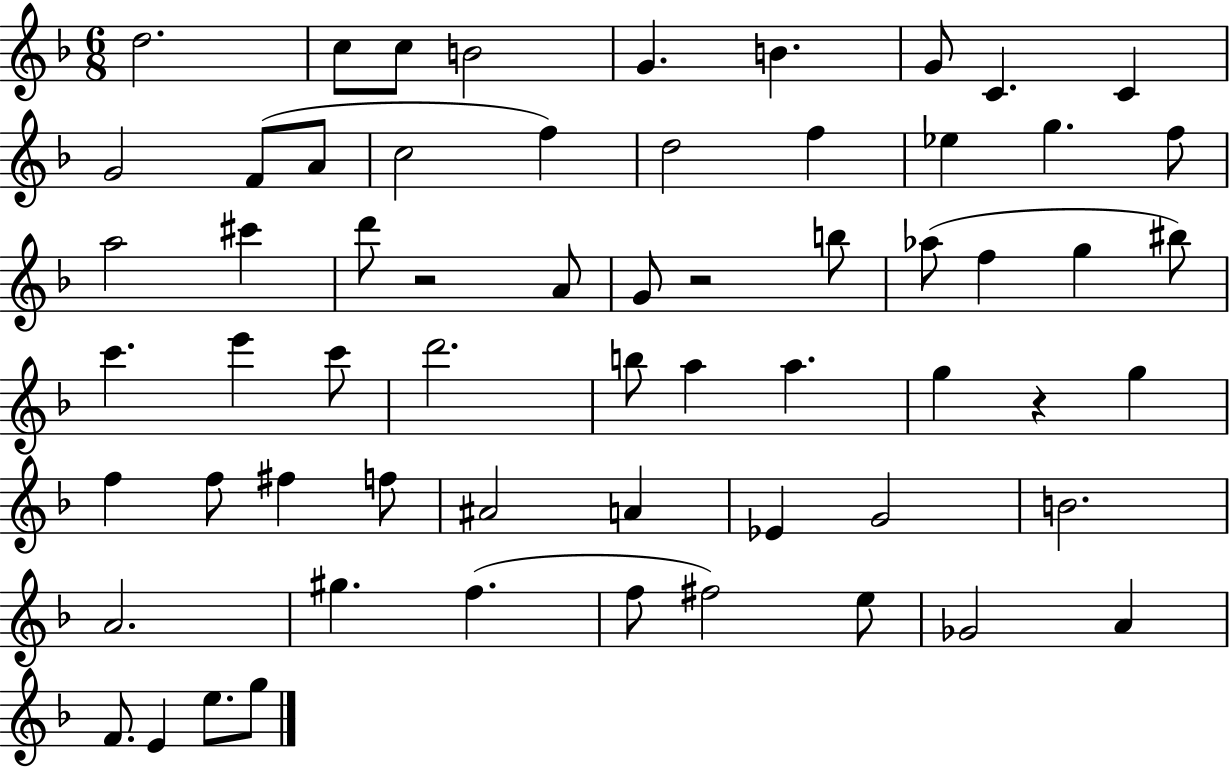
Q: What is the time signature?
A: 6/8